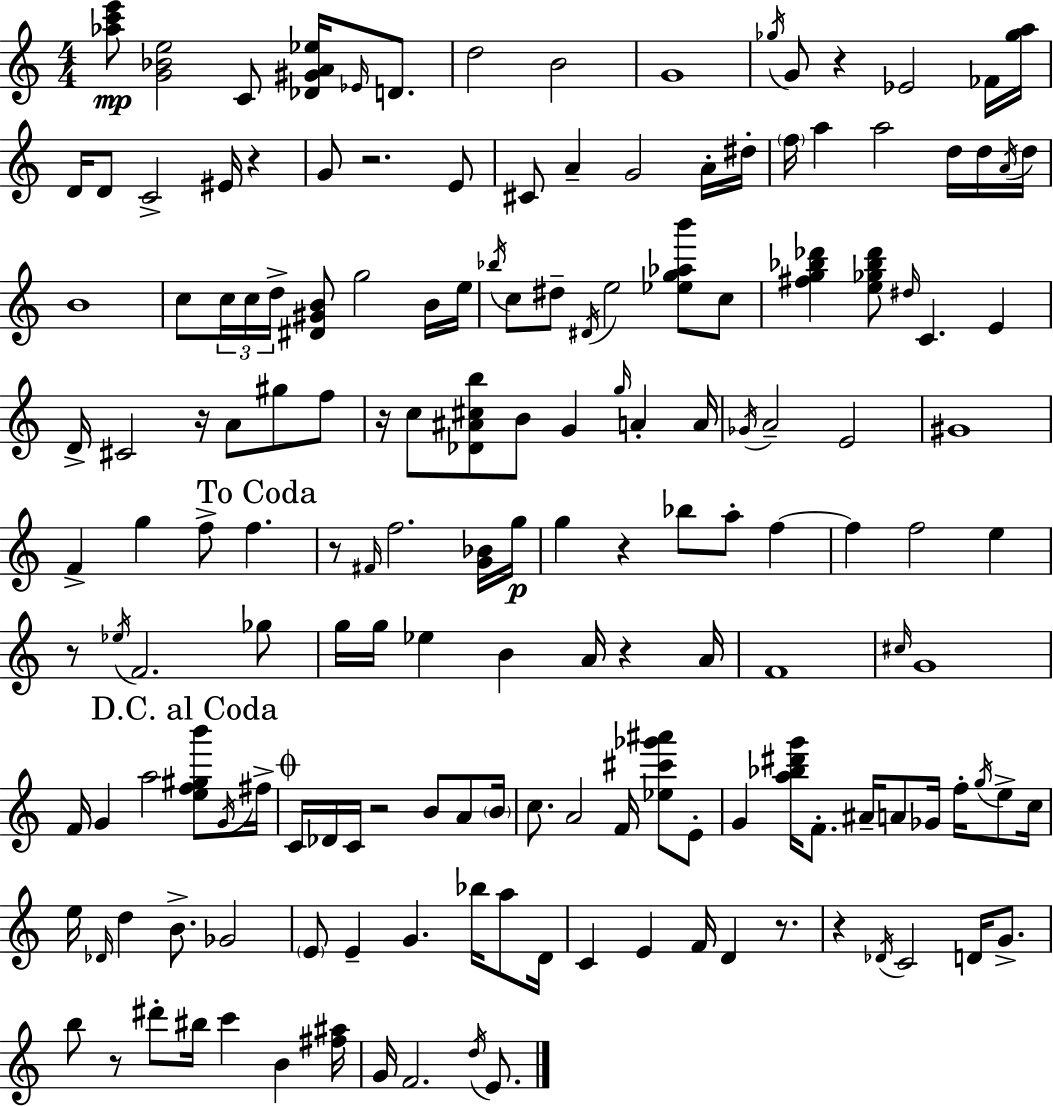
[Ab5,C6,E6]/e [G4,Bb4,E5]/h C4/e [Db4,G#4,A4,Eb5]/s {Eb4/s} D4/e. D5/h B4/h G4/w {Gb5/s} G4/e R/q Eb4/h Fb4/s [Gb5,A5]/s D4/s D4/e C4/h E#4/s R/q G4/e R/h. E4/e C#4/e A4/q G4/h A4/s D#5/s F5/s A5/q A5/h D5/s D5/s {A4/s} D5/s B4/w C5/e 3(C5/s C5/s D5/s) [D#4,G#4,B4]/e G5/h B4/s E5/s {Bb5/s} C5/e D#5/e {D#4/s} E5/h [Eb5,G5,Ab5,B6]/e C5/e [F#5,G5,Bb5,Db6]/q [E5,Gb5,Bb5,Db6]/e {D#5/s} C4/q. E4/q D4/s C#4/h R/s A4/e G#5/e F5/e R/s C5/e [Db4,A#4,C#5,B5]/e B4/e G4/q {G5/s} A4/q A4/s {Gb4/s} A4/h E4/h G#4/w F4/q G5/q F5/e F5/q. R/e {F#4/s} F5/h. [G4,Bb4]/s G5/s G5/q R/q Bb5/e A5/e F5/q F5/q F5/h E5/q R/e {Eb5/s} F4/h. Gb5/e G5/s G5/s Eb5/q B4/q A4/s R/q A4/s F4/w {C#5/s} G4/w F4/s G4/q A5/h [E5,F5,G#5,B6]/e {G4/s} F#5/s C4/s Db4/s C4/s R/h B4/e A4/e B4/s C5/e. A4/h F4/s [Eb5,C#6,Gb6,A#6]/e E4/e G4/q [A5,Bb5,D#6,G6]/s F4/e. A#4/s A4/e Gb4/s F5/s {G5/s} E5/e C5/s E5/s {Db4/s} D5/q B4/e. Gb4/h E4/e E4/q G4/q. Bb5/s A5/e D4/s C4/q E4/q F4/s D4/q R/e. R/q {Db4/s} C4/h D4/s G4/e. B5/e R/e D#6/e B#5/s C6/q B4/q [F#5,A#5]/s G4/s F4/h. {D5/s} E4/e.